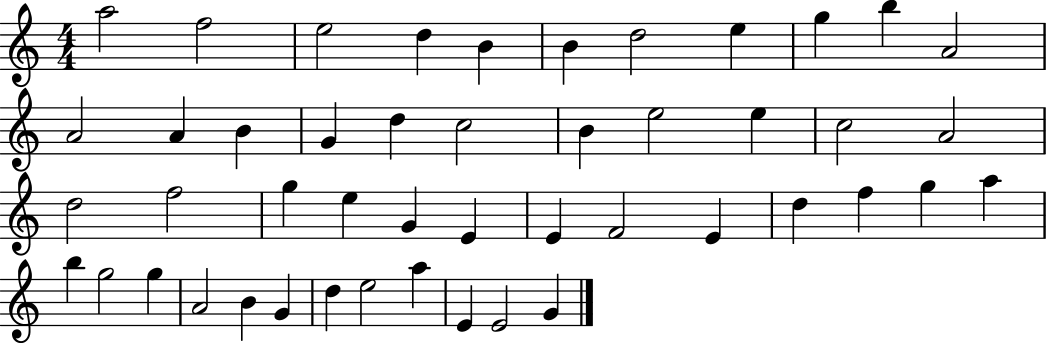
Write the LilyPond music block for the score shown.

{
  \clef treble
  \numericTimeSignature
  \time 4/4
  \key c \major
  a''2 f''2 | e''2 d''4 b'4 | b'4 d''2 e''4 | g''4 b''4 a'2 | \break a'2 a'4 b'4 | g'4 d''4 c''2 | b'4 e''2 e''4 | c''2 a'2 | \break d''2 f''2 | g''4 e''4 g'4 e'4 | e'4 f'2 e'4 | d''4 f''4 g''4 a''4 | \break b''4 g''2 g''4 | a'2 b'4 g'4 | d''4 e''2 a''4 | e'4 e'2 g'4 | \break \bar "|."
}